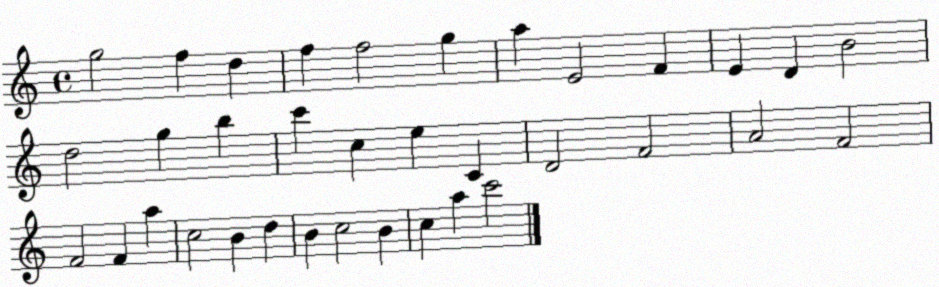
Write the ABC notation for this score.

X:1
T:
M:C
L:1/8
K:C
g4 f2 d2 | f2 f4 g2 | a2 E4 F2 | E2 D2 B4 |
d4 g2 b2 | c'2 c2 e2 C2 | D4 F4 | A4 F4 |
F4 F2 a2 | c4 B2 d2 | B2 c4 B2 | c2 a2 c'4 |]